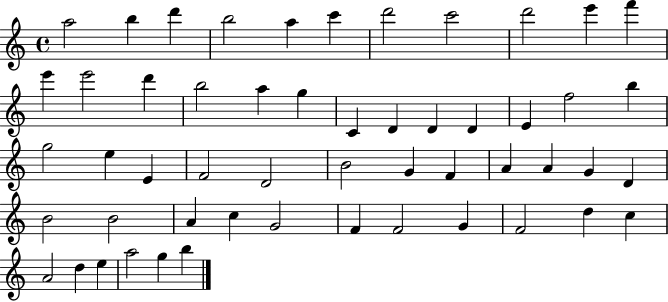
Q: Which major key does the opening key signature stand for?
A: C major